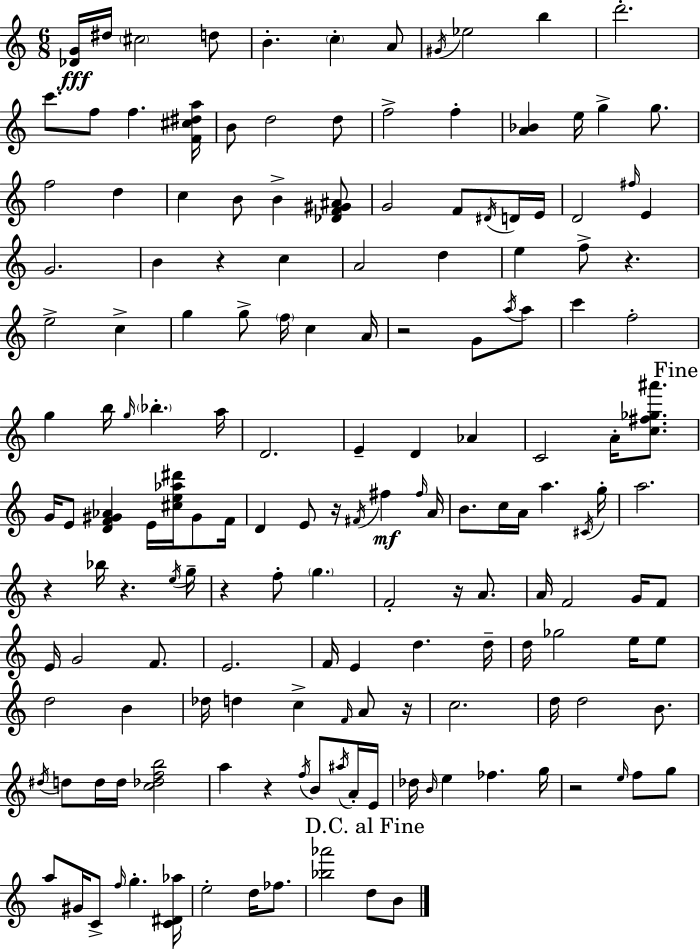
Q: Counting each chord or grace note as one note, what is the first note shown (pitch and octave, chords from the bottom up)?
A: [Db4,G4]